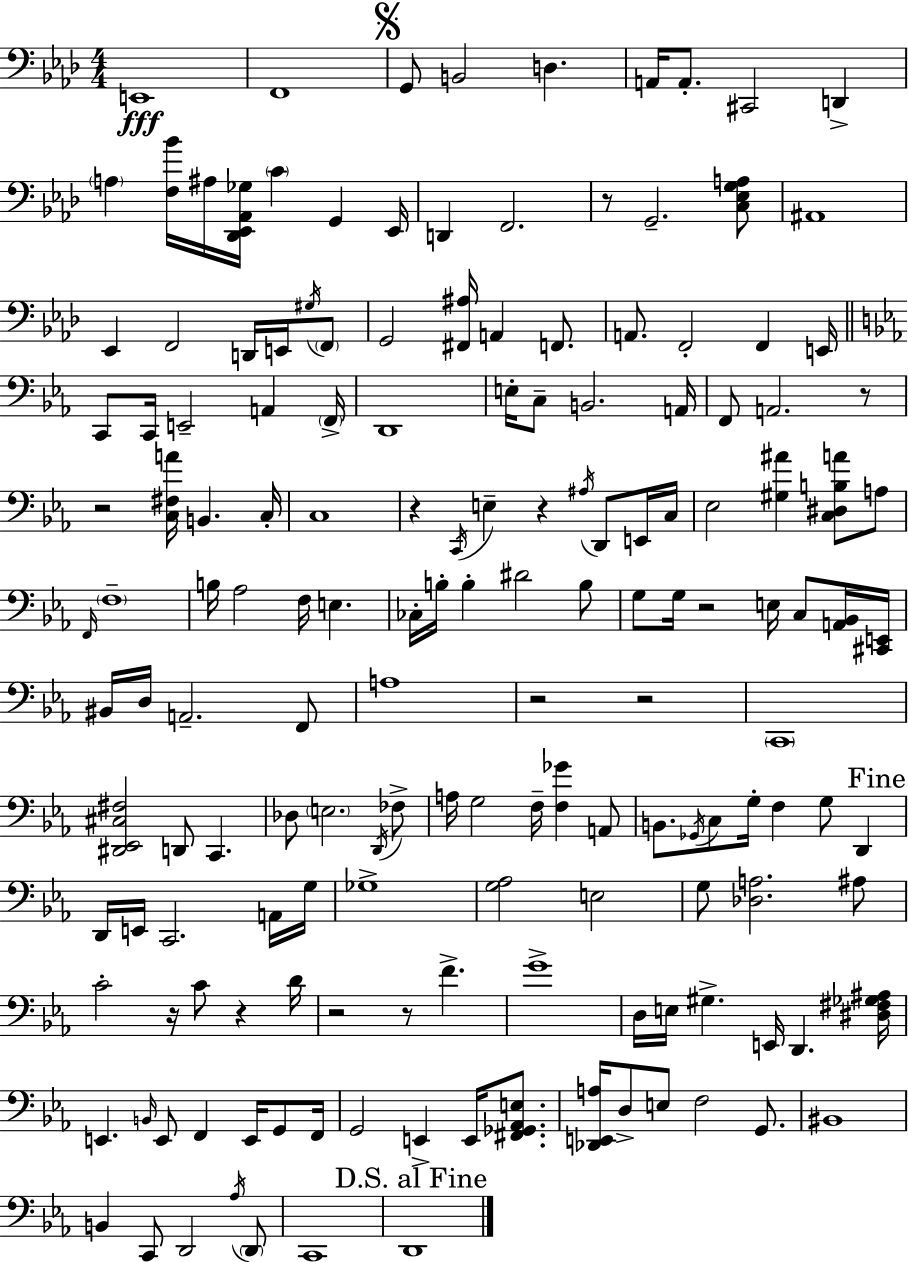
{
  \clef bass
  \numericTimeSignature
  \time 4/4
  \key aes \major
  e,1\fff | f,1 | \mark \markup { \musicglyph "scripts.segno" } g,8 b,2 d4. | a,16 a,8.-. cis,2 d,4-> | \break \parenthesize a4 <f bes'>16 ais16 <des, ees, aes, ges>16 \parenthesize c'4 g,4 ees,16 | d,4 f,2. | r8 g,2.-- <c ees g a>8 | ais,1 | \break ees,4 f,2 d,16 e,16 \acciaccatura { gis16 } \parenthesize f,8 | g,2 <fis, ais>16 a,4 f,8. | a,8. f,2-. f,4 e,16 | \bar "||" \break \key ees \major c,8 c,16 e,2-- a,4 \parenthesize f,16-> | d,1 | e16-. c8-- b,2. a,16 | f,8 a,2. r8 | \break r2 <c fis a'>16 b,4. c16-. | c1 | r4 \acciaccatura { c,16 } e4-- r4 \acciaccatura { ais16 } d,8 e,16 c16 | ees2 <gis ais'>4 <c dis b a'>8 a8 | \break \grace { f,16 } \parenthesize f1-- | b16 aes2 f16 e4. | ces16-. b16-. b4-. dis'2 b8 | g8 g16 r2 e16 c8 <a, bes,>16 <cis, e,>16 | \break bis,16 d16 a,2.-- f,8 | a1 | r2 r2 | \parenthesize c,1 | \break <dis, ees, cis fis>2 d,8 c,4. | des8 \parenthesize e2. \acciaccatura { d,16 } fes8-> | a16 g2 f16-- <f ges'>4 a,8 | b,8. \acciaccatura { ges,16 } c8 g16-. f4 g8 d,4 | \break \once \override Score.RehearsalMark.break-visibility = #begin-of-line-invisible \once \override Score.RehearsalMark.self-alignment-X = #RIGHT \mark "Fine" d,16 e,16 c,2. a,16 g16 | ges1-> | <g aes>2 e2 | g8 <des a>2. ais8 | \break c'2-. r16 c'8 r4 d'16 | r2 r8 f'4.-> | g'1-> | d16 e16 gis4.-> e,16 d,4. <dis fis ges ais>16 | \break e,4. \grace { b,16 } e,8 f,4 e,16 g,8 f,16 | g,2 e,4-> e,16 <fis, ges, aes, e>8. | <des, e, a>16 d8-> e8 f2 g,8. | bis,1 | \break b,4 c,8 d,2 \acciaccatura { aes16 } \parenthesize d,8 | c,1 | d,1 | \once \override Score.RehearsalMark.break-visibility = #begin-of-line-invisible \once \override Score.RehearsalMark.self-alignment-X = #RIGHT \mark "D.S. al Fine" \bar "|."
}